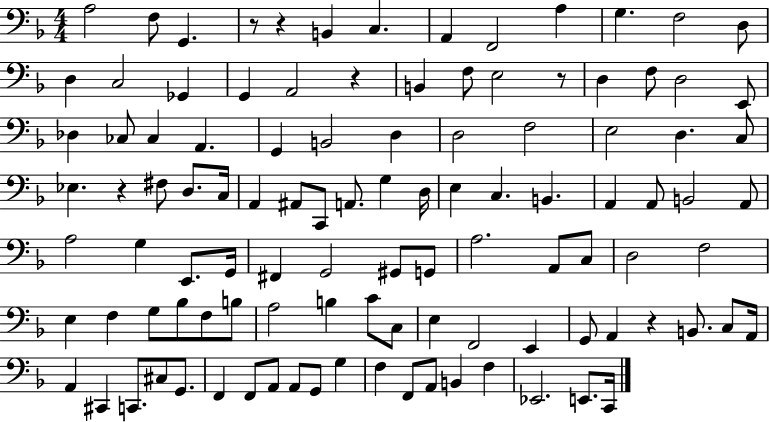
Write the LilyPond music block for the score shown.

{
  \clef bass
  \numericTimeSignature
  \time 4/4
  \key f \major
  a2 f8 g,4. | r8 r4 b,4 c4. | a,4 f,2 a4 | g4. f2 d8 | \break d4 c2 ges,4 | g,4 a,2 r4 | b,4 f8 e2 r8 | d4 f8 d2 e,8 | \break des4 ces8 ces4 a,4. | g,4 b,2 d4 | d2 f2 | e2 d4. c8 | \break ees4. r4 fis8 d8. c16 | a,4 ais,8 c,8 a,8. g4 d16 | e4 c4. b,4. | a,4 a,8 b,2 a,8 | \break a2 g4 e,8. g,16 | fis,4 g,2 gis,8 g,8 | a2. a,8 c8 | d2 f2 | \break e4 f4 g8 bes8 f8 b8 | a2 b4 c'8 c8 | e4 f,2 e,4 | g,8 a,4 r4 b,8. c8 a,16 | \break a,4 cis,4 c,8. cis8 g,8. | f,4 f,8 a,8 a,8 g,8 g4 | f4 f,8 a,8 b,4 f4 | ees,2. e,8. c,16 | \break \bar "|."
}